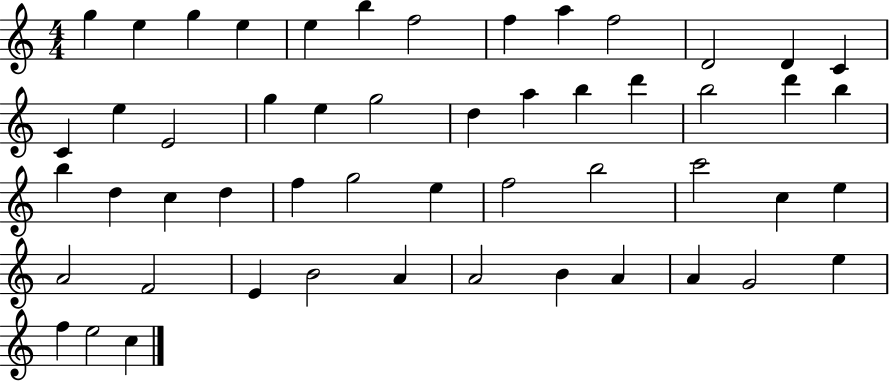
{
  \clef treble
  \numericTimeSignature
  \time 4/4
  \key c \major
  g''4 e''4 g''4 e''4 | e''4 b''4 f''2 | f''4 a''4 f''2 | d'2 d'4 c'4 | \break c'4 e''4 e'2 | g''4 e''4 g''2 | d''4 a''4 b''4 d'''4 | b''2 d'''4 b''4 | \break b''4 d''4 c''4 d''4 | f''4 g''2 e''4 | f''2 b''2 | c'''2 c''4 e''4 | \break a'2 f'2 | e'4 b'2 a'4 | a'2 b'4 a'4 | a'4 g'2 e''4 | \break f''4 e''2 c''4 | \bar "|."
}